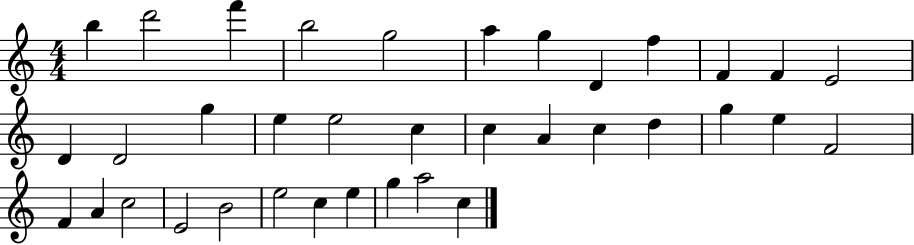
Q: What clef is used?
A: treble